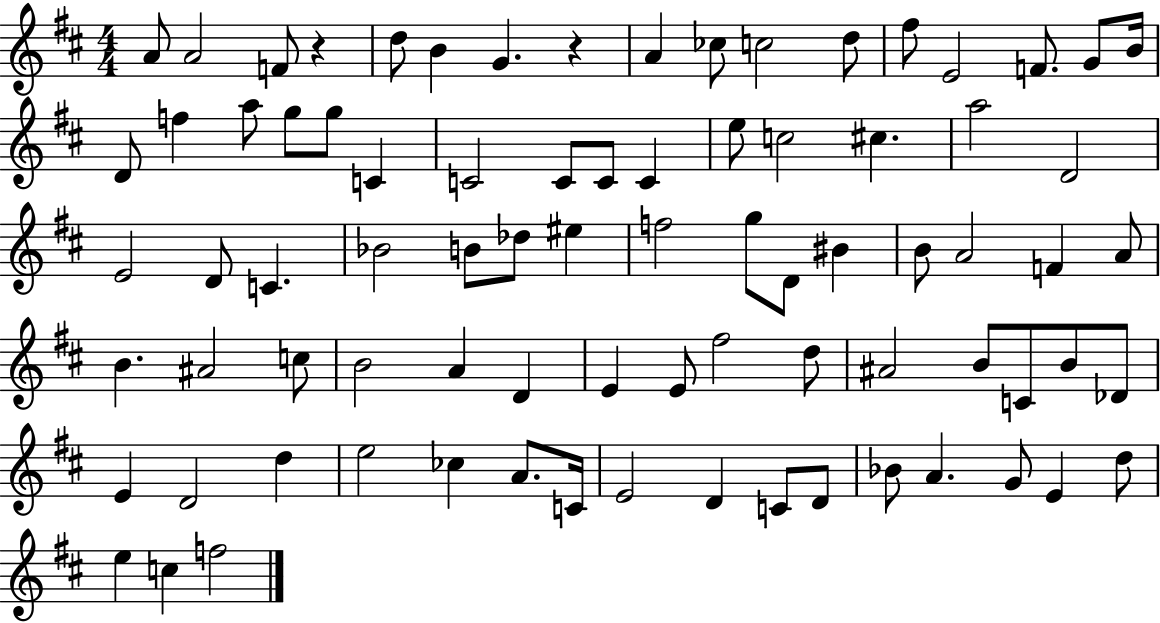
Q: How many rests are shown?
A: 2